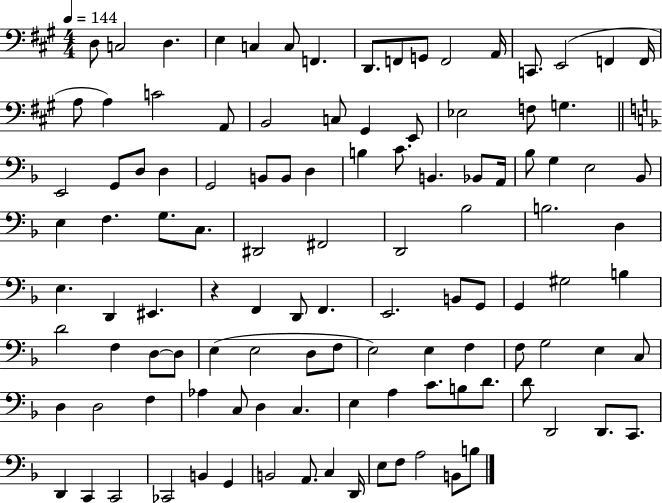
{
  \clef bass
  \numericTimeSignature
  \time 4/4
  \key a \major
  \tempo 4 = 144
  d8 c2 d4. | e4 c4 c8 f,4. | d,8. f,8 g,8 f,2 a,16 | c,8. e,2( f,4 f,16 | \break a8 a4) c'2 a,8 | b,2 c8 gis,4 e,8 | ees2 f8 g4. | \bar "||" \break \key d \minor e,2 g,8 d8 d4 | g,2 b,8 b,8 d4 | b4 c'8. b,4. bes,8 a,16 | bes8 g4 e2 bes,8 | \break e4 f4. g8. c8. | dis,2 fis,2 | d,2 bes2 | b2. d4 | \break e4. d,4 eis,4. | r4 f,4 d,8 f,4. | e,2. b,8 g,8 | g,4 gis2 b4 | \break d'2 f4 d8~ d8 | e4( e2 d8 f8 | e2) e4 f4 | f8 g2 e4 c8 | \break d4 d2 f4 | aes4 c8 d4 c4. | e4 a4 c'8. b8 d'8. | d'8 d,2 d,8. c,8. | \break d,4 c,4 c,2 | ces,2 b,4 g,4 | b,2 a,8. c4 d,16 | e8 f8 a2 b,8 b8 | \break \bar "|."
}